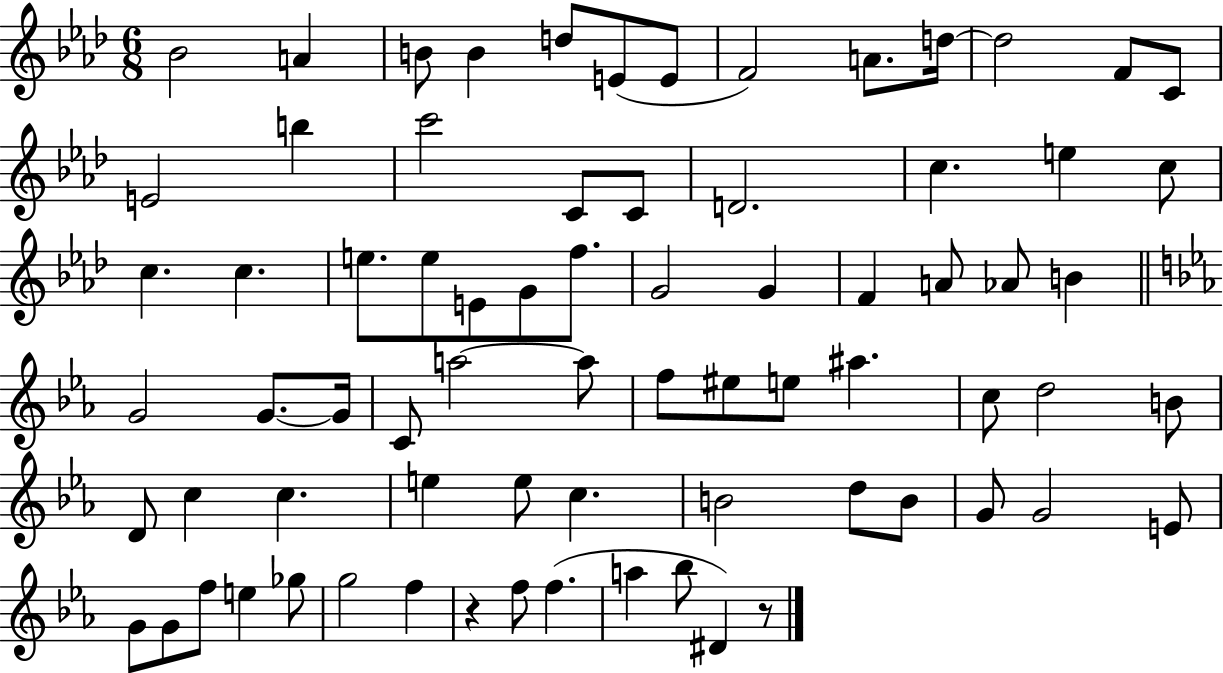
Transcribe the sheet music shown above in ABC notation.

X:1
T:
M:6/8
L:1/8
K:Ab
B4 =A2 | =B =B2 =d (=E =E | F4) =A3/2 =d/2- | =d4 F C |
=E4 =b2 | c'4 C C | =D6 | c3 =e2 c |
c3 c3 | =e3/2 =e =E G f3/2 | G4 G2 | F2 =A _A =B2 ||
K:Eb
G4 G3/2- G/2 | C =a4- =a | f ^e =e ^a3 | c d4 =B |
D c2 c3 | =e2 =e c3 | =B4 d =B | G G4 =E |
G G f =e2 _g | g4 f2 | z2 f (f3 | =a2 b ^D2) z |]